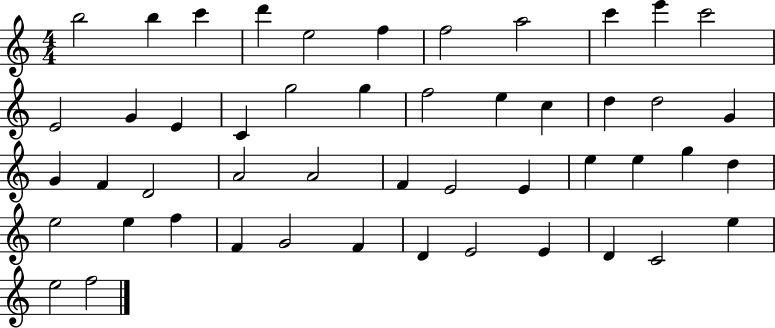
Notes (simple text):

B5/h B5/q C6/q D6/q E5/h F5/q F5/h A5/h C6/q E6/q C6/h E4/h G4/q E4/q C4/q G5/h G5/q F5/h E5/q C5/q D5/q D5/h G4/q G4/q F4/q D4/h A4/h A4/h F4/q E4/h E4/q E5/q E5/q G5/q D5/q E5/h E5/q F5/q F4/q G4/h F4/q D4/q E4/h E4/q D4/q C4/h E5/q E5/h F5/h